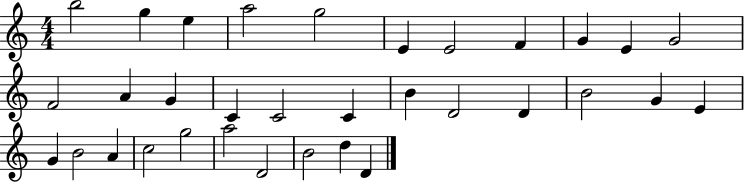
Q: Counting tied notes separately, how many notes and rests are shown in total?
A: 33